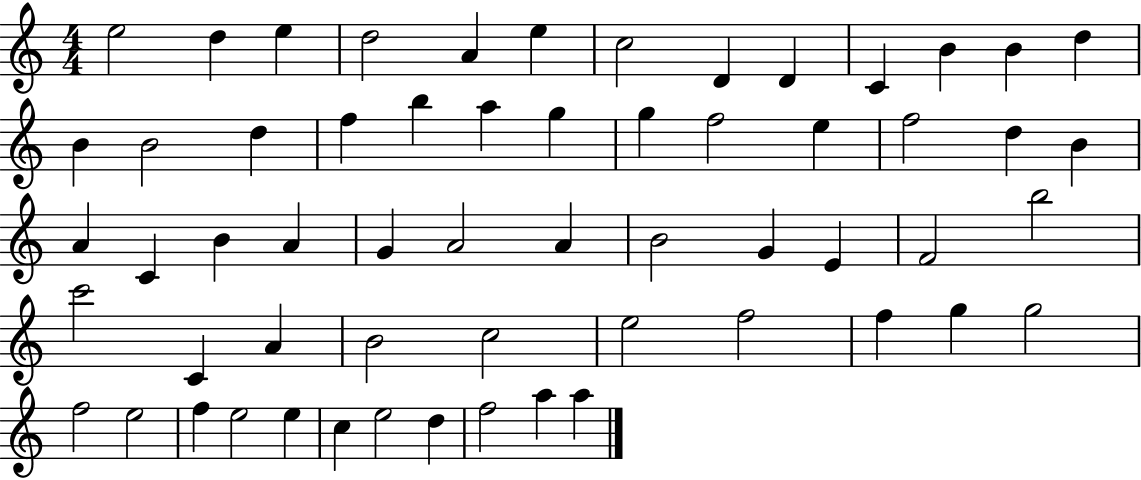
E5/h D5/q E5/q D5/h A4/q E5/q C5/h D4/q D4/q C4/q B4/q B4/q D5/q B4/q B4/h D5/q F5/q B5/q A5/q G5/q G5/q F5/h E5/q F5/h D5/q B4/q A4/q C4/q B4/q A4/q G4/q A4/h A4/q B4/h G4/q E4/q F4/h B5/h C6/h C4/q A4/q B4/h C5/h E5/h F5/h F5/q G5/q G5/h F5/h E5/h F5/q E5/h E5/q C5/q E5/h D5/q F5/h A5/q A5/q